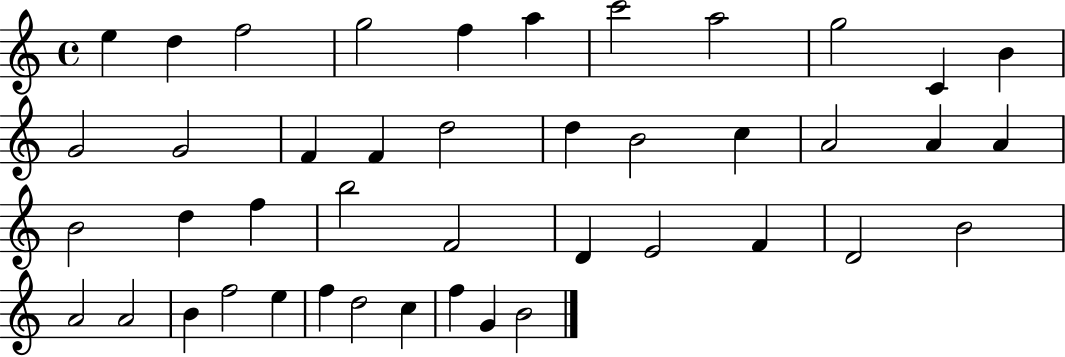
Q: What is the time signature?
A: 4/4